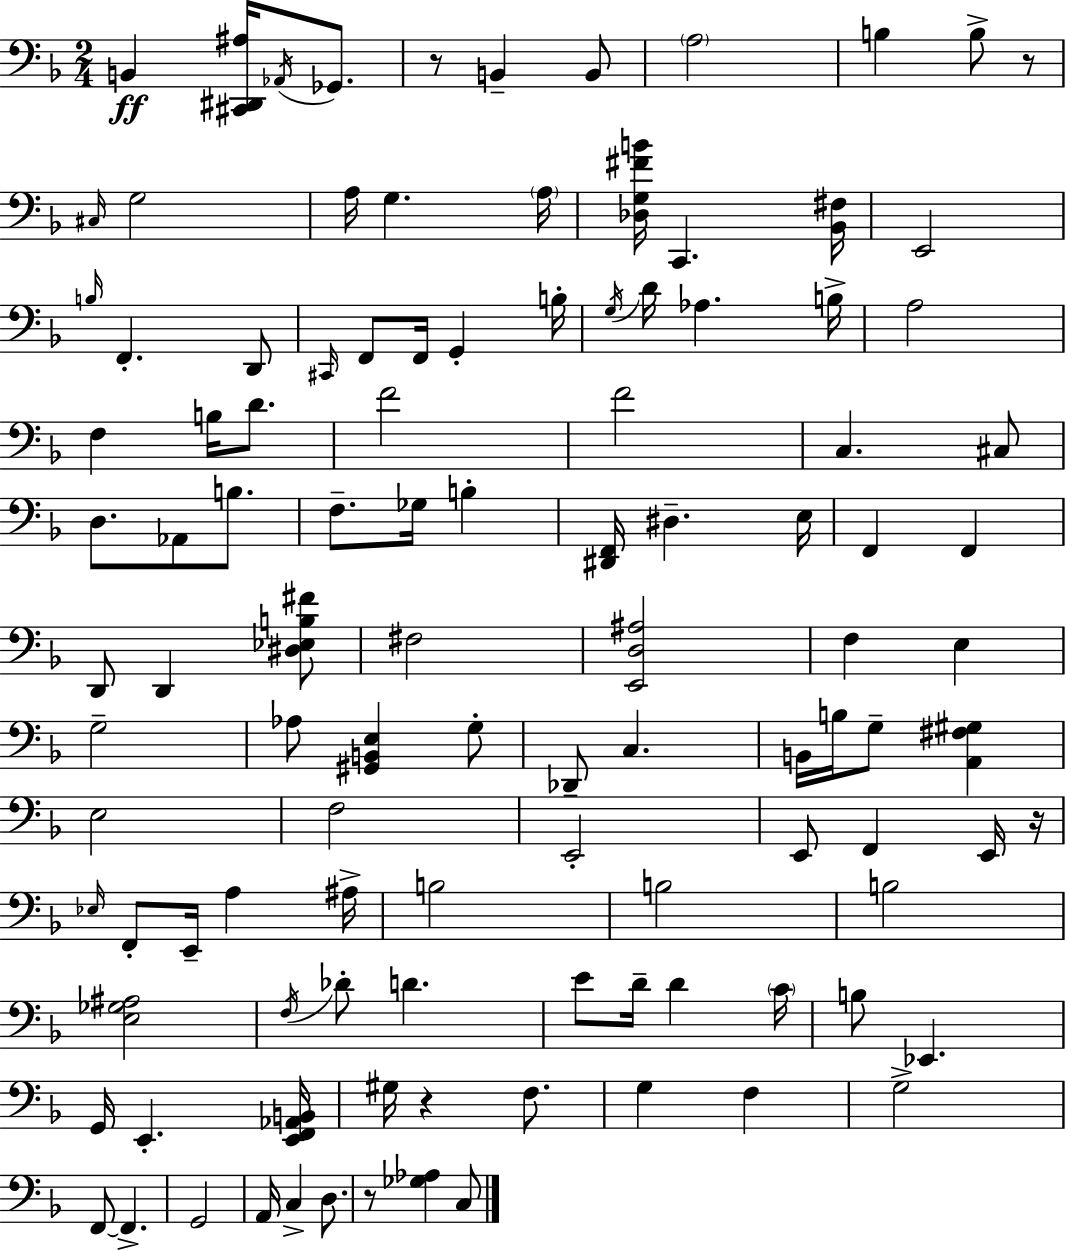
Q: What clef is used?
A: bass